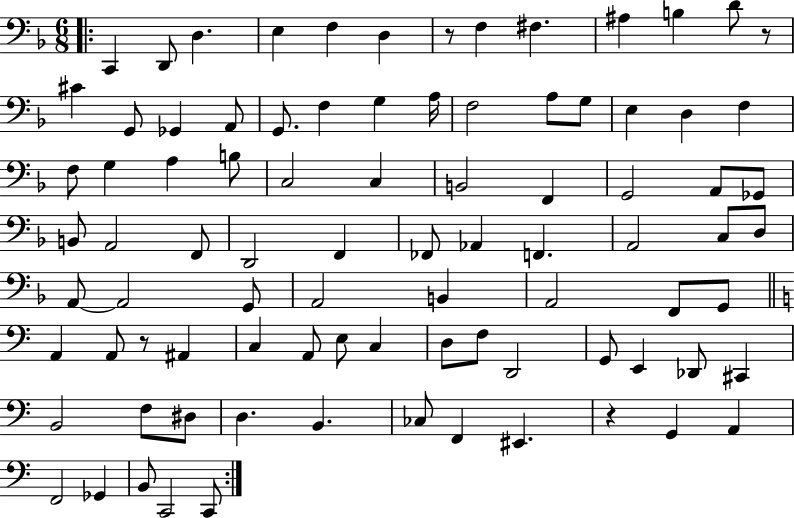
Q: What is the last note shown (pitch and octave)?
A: C2